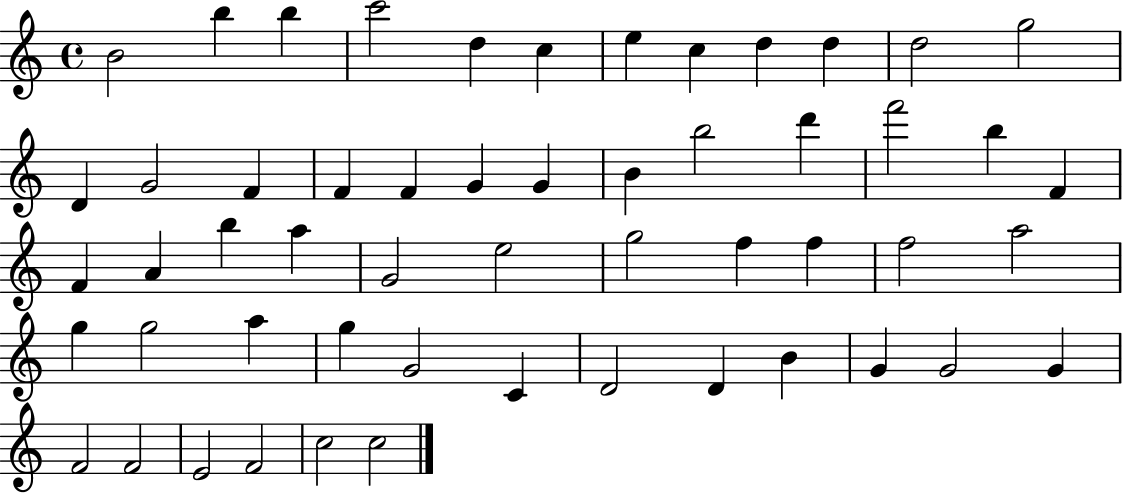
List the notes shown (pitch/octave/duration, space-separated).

B4/h B5/q B5/q C6/h D5/q C5/q E5/q C5/q D5/q D5/q D5/h G5/h D4/q G4/h F4/q F4/q F4/q G4/q G4/q B4/q B5/h D6/q F6/h B5/q F4/q F4/q A4/q B5/q A5/q G4/h E5/h G5/h F5/q F5/q F5/h A5/h G5/q G5/h A5/q G5/q G4/h C4/q D4/h D4/q B4/q G4/q G4/h G4/q F4/h F4/h E4/h F4/h C5/h C5/h